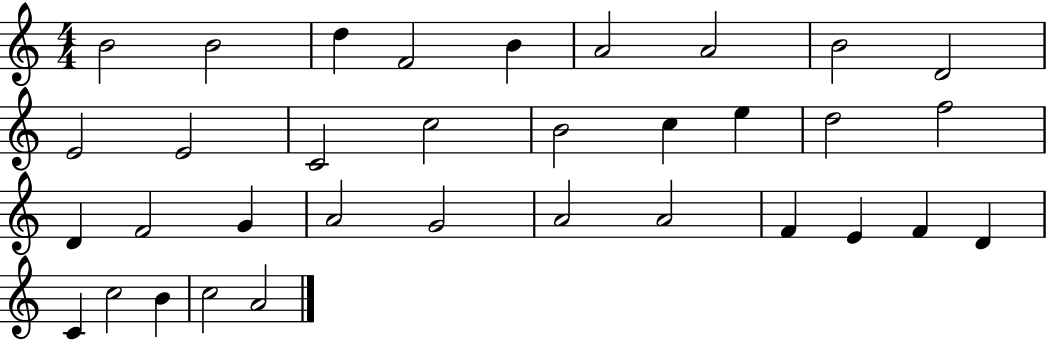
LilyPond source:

{
  \clef treble
  \numericTimeSignature
  \time 4/4
  \key c \major
  b'2 b'2 | d''4 f'2 b'4 | a'2 a'2 | b'2 d'2 | \break e'2 e'2 | c'2 c''2 | b'2 c''4 e''4 | d''2 f''2 | \break d'4 f'2 g'4 | a'2 g'2 | a'2 a'2 | f'4 e'4 f'4 d'4 | \break c'4 c''2 b'4 | c''2 a'2 | \bar "|."
}